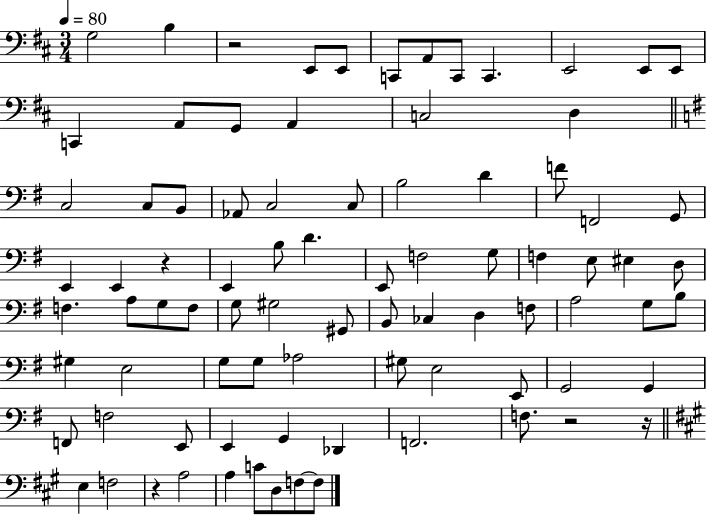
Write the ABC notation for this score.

X:1
T:
M:3/4
L:1/8
Q:1/4=80
K:D clef=bass
G,4 B,2 | z4 E,, E,, | =C,, A,, =C,, =C,,3 | E,,4 E,, E,, |
=C,,2 A,, G,, A,,2 | =C,4 D,2 ||
K:Em clef=bass
C,4 C, B,, | _A,, C,4 C, | B,4 D2 | =F =F,,4 G,, |
E,,2 E,,2 z2 | E,,2 B, D3 | E,, =F,4 G, | =F,2 E, ^E,2 D, |
=F,3 A, G, =F, | G, ^G,4 ^G,, | B,, _C,2 D,2 =F, | A,4 G, B, |
^G,2 E,4 | G, G, _A,4 | ^G, E,4 E,, | G,,4 G,,2 |
=F,, =F,4 E,, | E,,2 G,,2 _D,,2 | =F,,6 | =F,3/2 z4 z/2 ||
K:A clef=bass
E,2 =F,4 | z2 A,4 | A,2 =C D, =F,- =F, |]